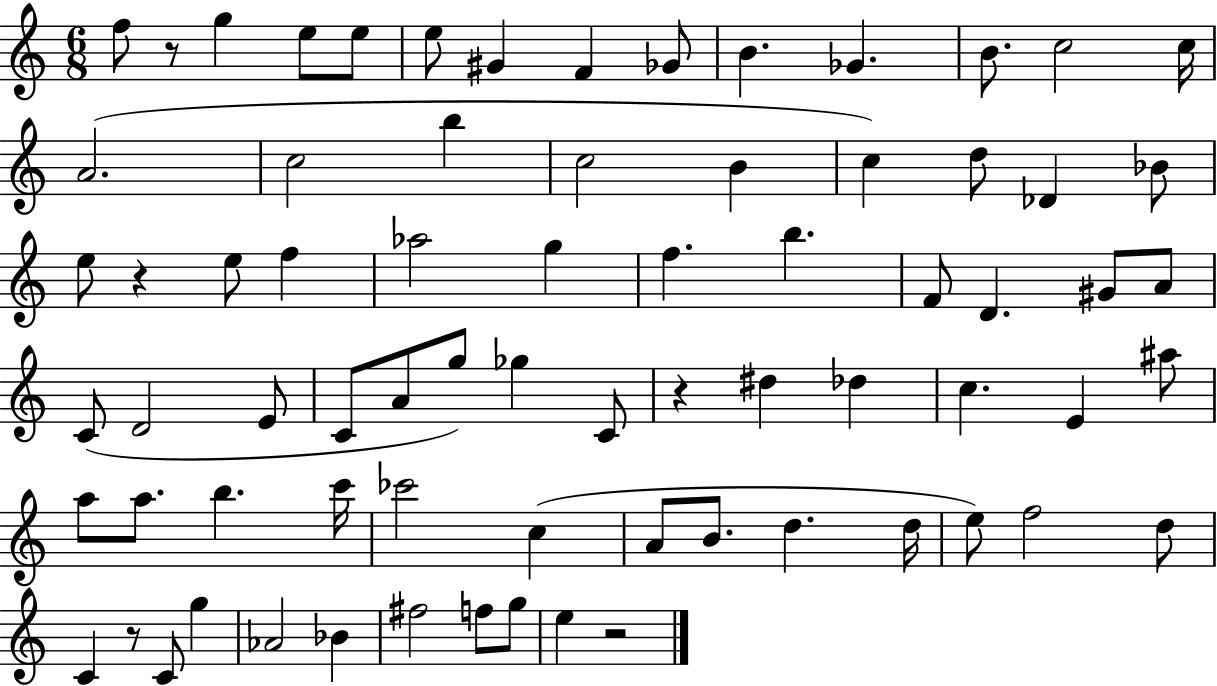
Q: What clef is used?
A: treble